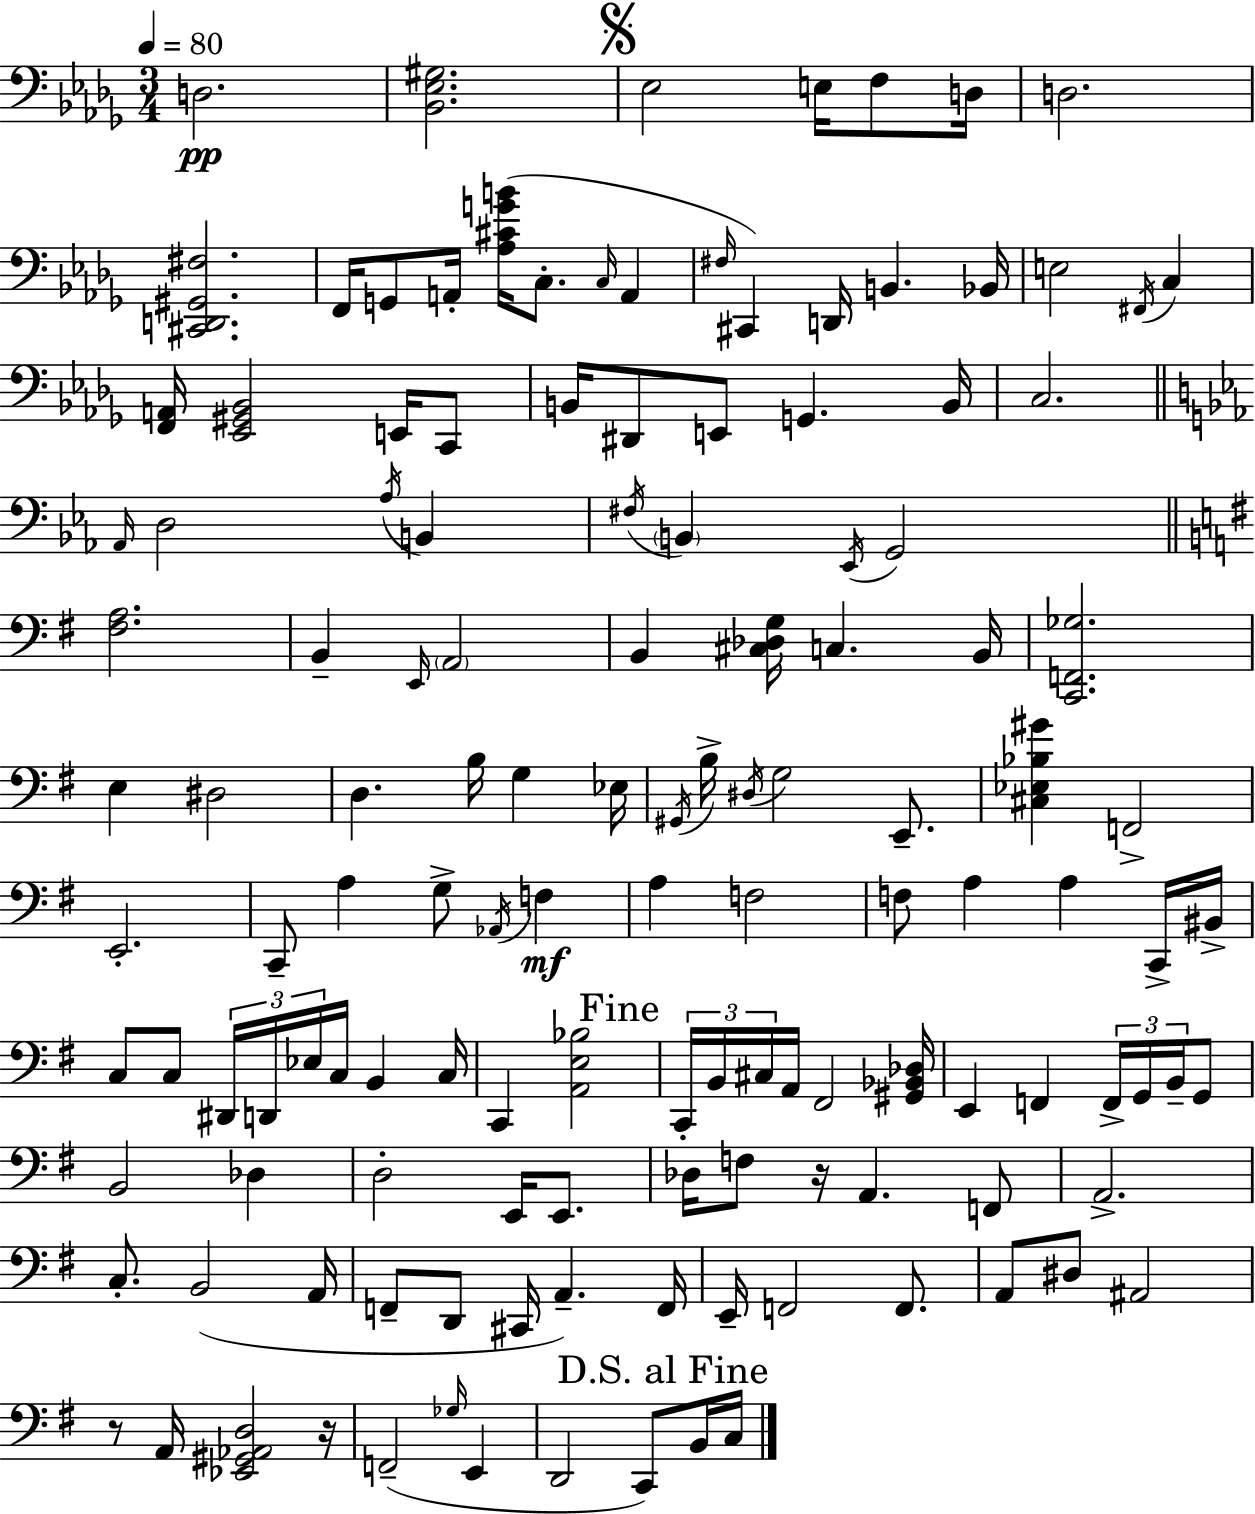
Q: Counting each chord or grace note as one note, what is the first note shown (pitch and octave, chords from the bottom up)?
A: D3